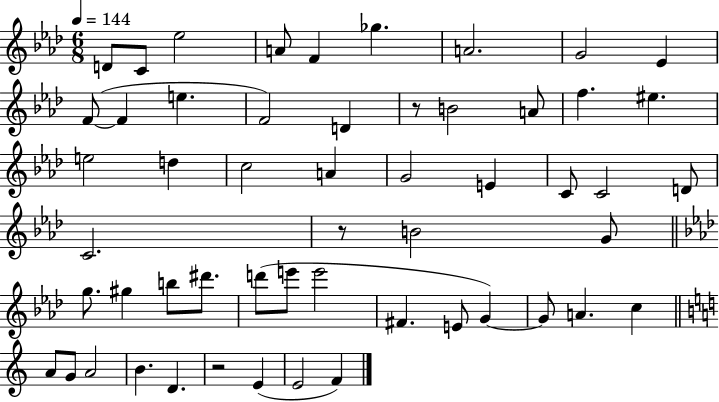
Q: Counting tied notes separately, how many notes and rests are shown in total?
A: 54